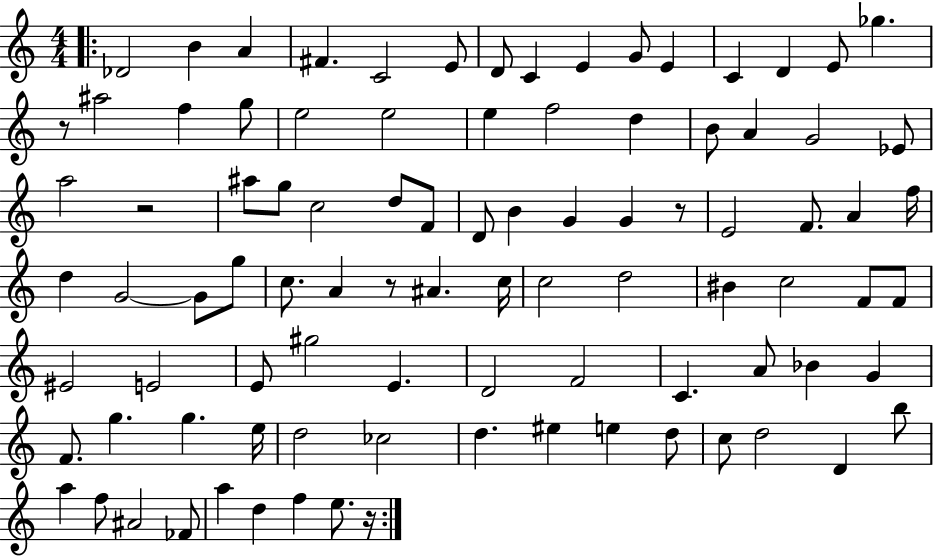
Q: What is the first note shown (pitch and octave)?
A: Db4